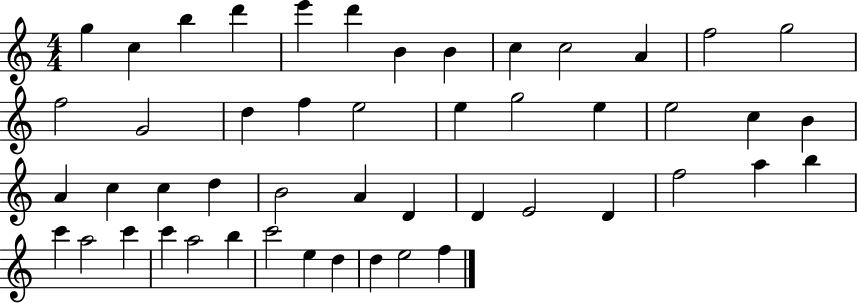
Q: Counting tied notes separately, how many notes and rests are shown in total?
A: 49